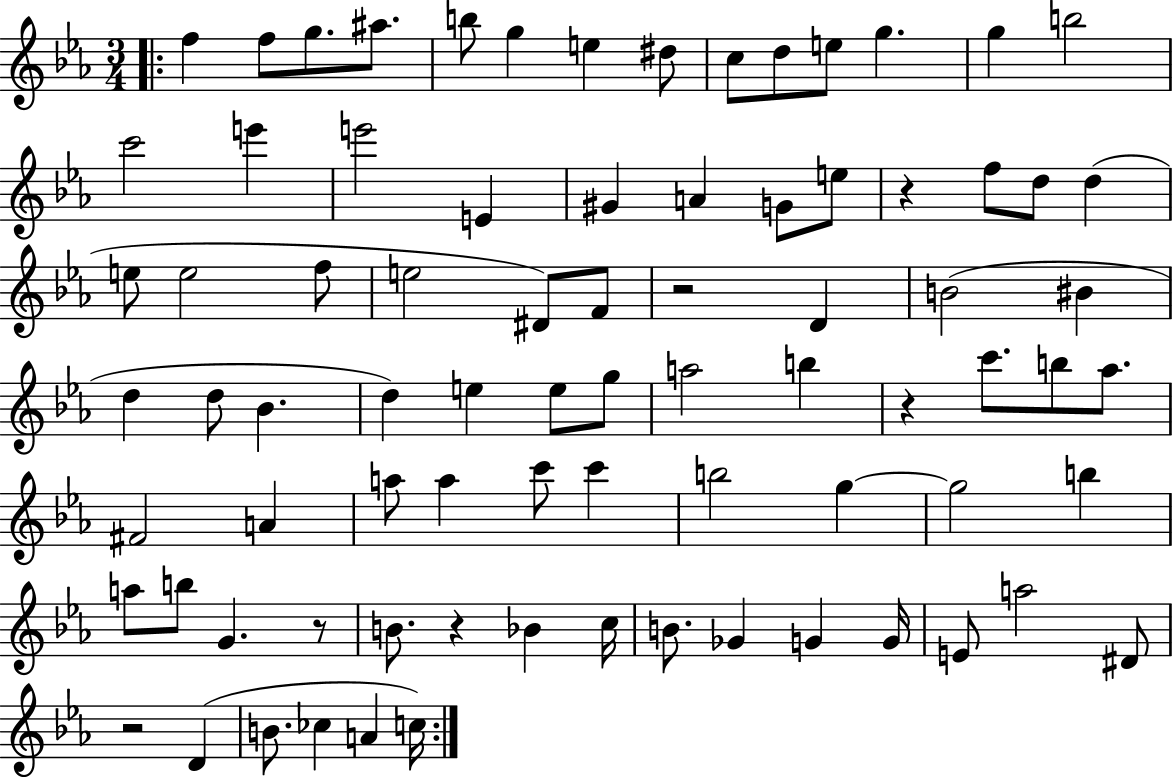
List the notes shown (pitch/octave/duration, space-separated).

F5/q F5/e G5/e. A#5/e. B5/e G5/q E5/q D#5/e C5/e D5/e E5/e G5/q. G5/q B5/h C6/h E6/q E6/h E4/q G#4/q A4/q G4/e E5/e R/q F5/e D5/e D5/q E5/e E5/h F5/e E5/h D#4/e F4/e R/h D4/q B4/h B#4/q D5/q D5/e Bb4/q. D5/q E5/q E5/e G5/e A5/h B5/q R/q C6/e. B5/e Ab5/e. F#4/h A4/q A5/e A5/q C6/e C6/q B5/h G5/q G5/h B5/q A5/e B5/e G4/q. R/e B4/e. R/q Bb4/q C5/s B4/e. Gb4/q G4/q G4/s E4/e A5/h D#4/e R/h D4/q B4/e. Cb5/q A4/q C5/s